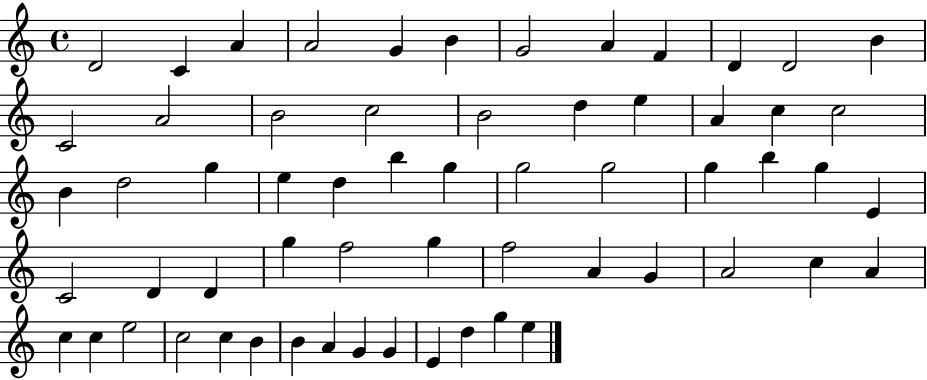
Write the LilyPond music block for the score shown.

{
  \clef treble
  \time 4/4
  \defaultTimeSignature
  \key c \major
  d'2 c'4 a'4 | a'2 g'4 b'4 | g'2 a'4 f'4 | d'4 d'2 b'4 | \break c'2 a'2 | b'2 c''2 | b'2 d''4 e''4 | a'4 c''4 c''2 | \break b'4 d''2 g''4 | e''4 d''4 b''4 g''4 | g''2 g''2 | g''4 b''4 g''4 e'4 | \break c'2 d'4 d'4 | g''4 f''2 g''4 | f''2 a'4 g'4 | a'2 c''4 a'4 | \break c''4 c''4 e''2 | c''2 c''4 b'4 | b'4 a'4 g'4 g'4 | e'4 d''4 g''4 e''4 | \break \bar "|."
}